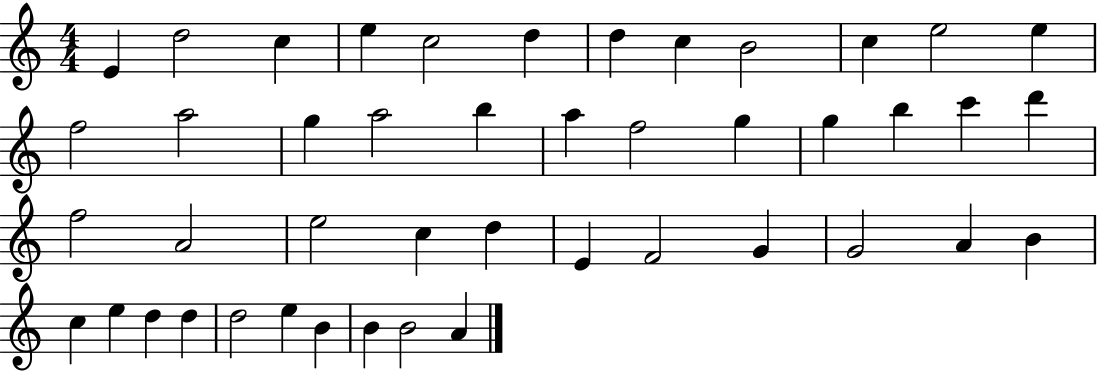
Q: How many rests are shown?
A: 0